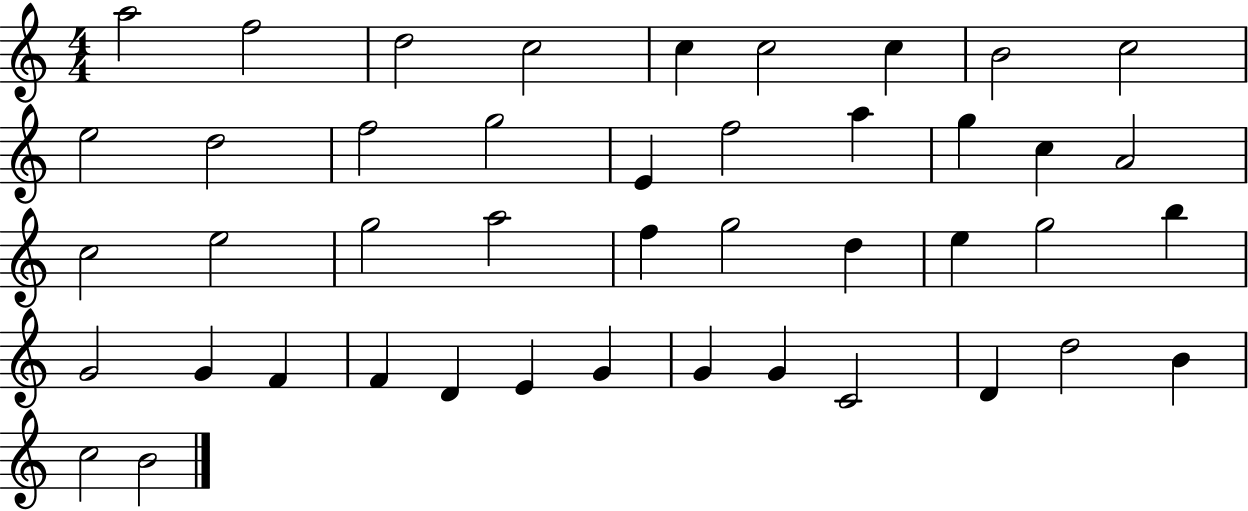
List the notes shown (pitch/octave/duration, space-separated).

A5/h F5/h D5/h C5/h C5/q C5/h C5/q B4/h C5/h E5/h D5/h F5/h G5/h E4/q F5/h A5/q G5/q C5/q A4/h C5/h E5/h G5/h A5/h F5/q G5/h D5/q E5/q G5/h B5/q G4/h G4/q F4/q F4/q D4/q E4/q G4/q G4/q G4/q C4/h D4/q D5/h B4/q C5/h B4/h